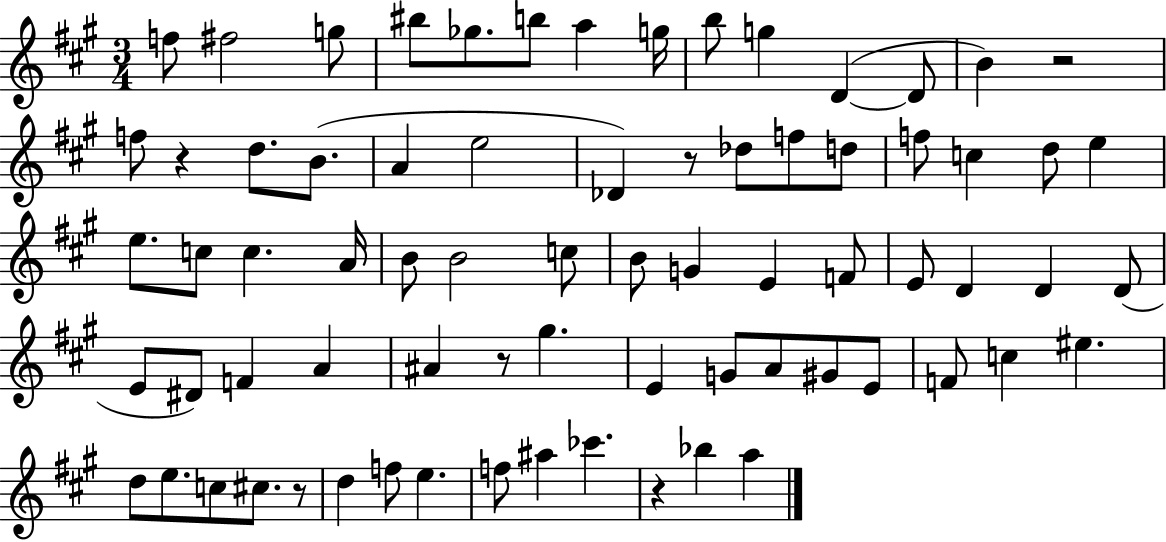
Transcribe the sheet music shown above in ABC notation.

X:1
T:
M:3/4
L:1/8
K:A
=f ^f4 =g | ^b _g3/2 =b a2 =g/2 | b =g2 (D2- D | B2) z4 |
=f z2 d3/2 (B3/2 | A2 e4 | _D2) z _d =f =d | =f =c2 d e2 |
e3/2 =c =c3 A/2 | B B4 =c | B =G2 E2 =F | E D2 D2 (D |
E ^D) =F2 A2 | ^A2 z g3 | E2 =G A ^G E | =F =c2 ^e3 |
d e3/2 =c ^c3/2 z | d2 =f e3 | =f ^a2 _c'3 | z2 _b2 a2 |]